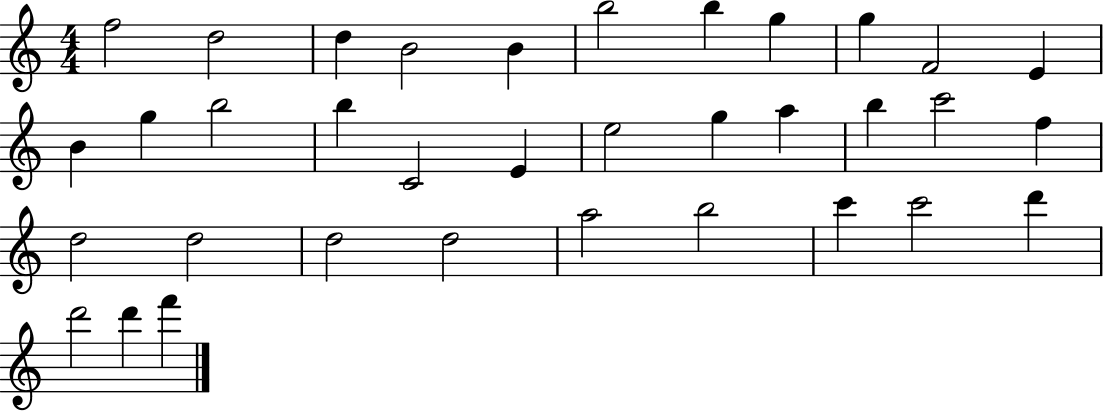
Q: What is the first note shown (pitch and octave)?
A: F5